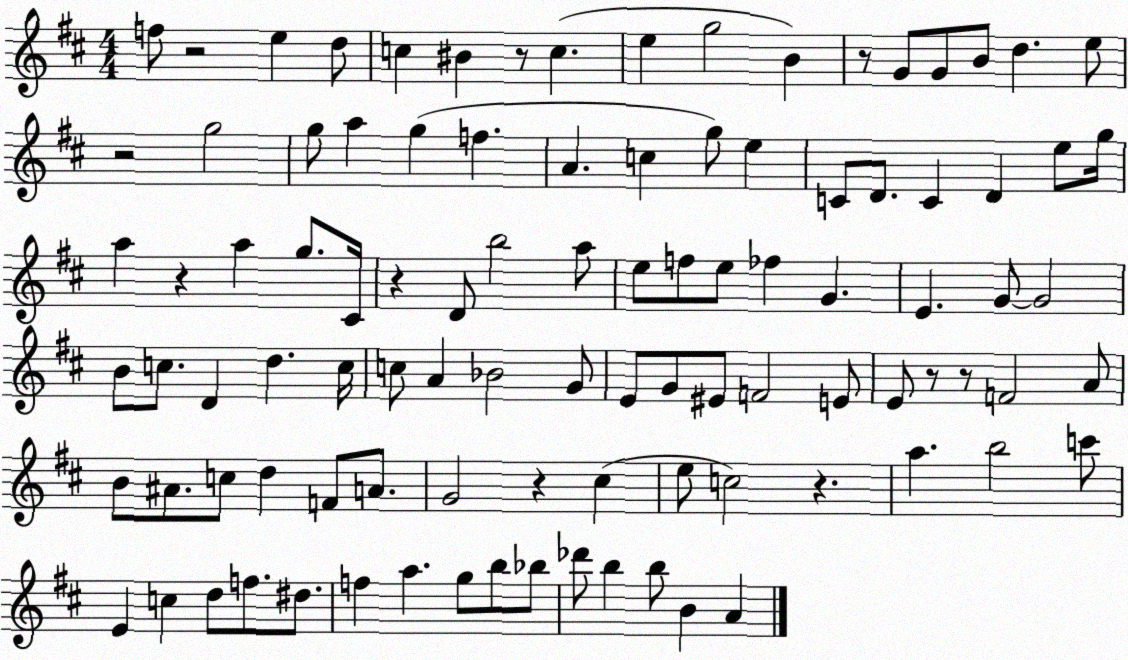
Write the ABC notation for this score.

X:1
T:
M:4/4
L:1/8
K:D
=f z4 e2 d | =c2 ^B2 z (=c3 | e2 g4 B2) | z G G B d3 e |
z4 g4 | g a2 (g2 =f3 | A3 =c2 g) e2 | =C D3/2 =C2 D2 e g/2 |
a2 z2 a2 g3/2 C/2 | z2 D b4 a | e =f e _f2 G3 | E3 G- G4 |
B =c3/2 D2 d3 =c/2 | =c A2 _B4 G | E G ^E =F4 =E | E z z =F4 A |
B ^A3/2 =c d2 =F =A3/2 | G4 z2 (c2 | e =c4) z3 | a3 b4 =c' |
E2 =c2 d =f3/2 ^d3/2 | =f2 a3 g b _b | _d' b2 b B2 A2 |]